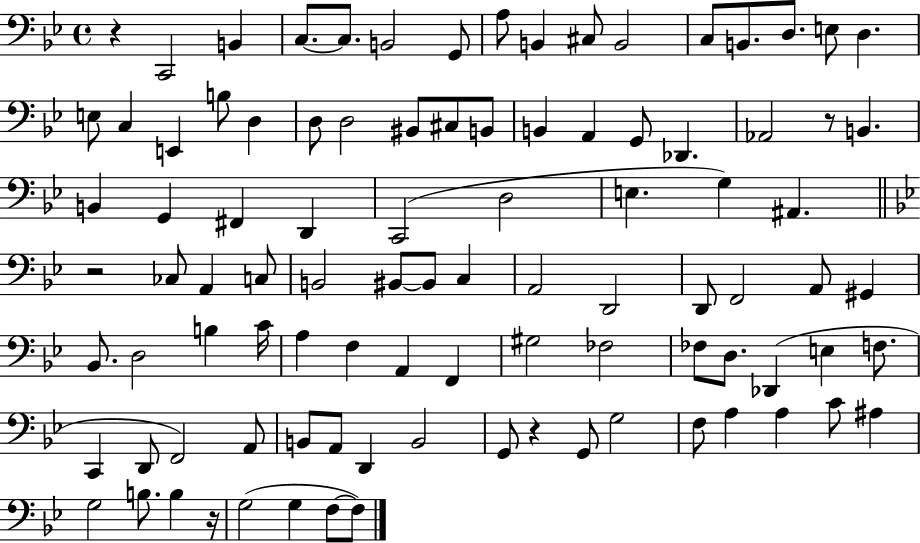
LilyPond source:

{
  \clef bass
  \time 4/4
  \defaultTimeSignature
  \key bes \major
  r4 c,2 b,4 | c8.~ c8. b,2 g,8 | a8 b,4 cis8 b,2 | c8 b,8. d8. e8 d4. | \break e8 c4 e,4 b8 d4 | d8 d2 bis,8 cis8 b,8 | b,4 a,4 g,8 des,4. | aes,2 r8 b,4. | \break b,4 g,4 fis,4 d,4 | c,2( d2 | e4. g4) ais,4. | \bar "||" \break \key g \minor r2 ces8 a,4 c8 | b,2 bis,8~ bis,8 c4 | a,2 d,2 | d,8 f,2 a,8 gis,4 | \break bes,8. d2 b4 c'16 | a4 f4 a,4 f,4 | gis2 fes2 | fes8 d8. des,4( e4 f8. | \break c,4 d,8 f,2) a,8 | b,8 a,8 d,4 b,2 | g,8 r4 g,8 g2 | f8 a4 a4 c'8 ais4 | \break g2 b8. b4 r16 | g2( g4 f8~ f8) | \bar "|."
}